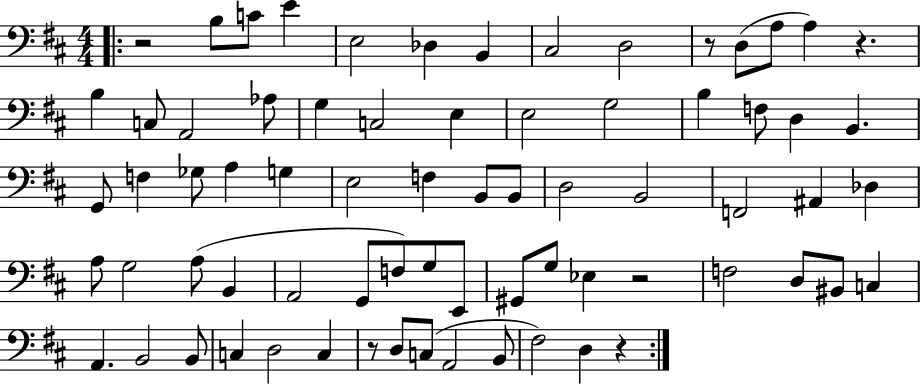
{
  \clef bass
  \numericTimeSignature
  \time 4/4
  \key d \major
  \repeat volta 2 { \bar ".|:" r2 b8 c'8 e'4 | e2 des4 b,4 | cis2 d2 | r8 d8( a8 a4) r4. | \break b4 c8 a,2 aes8 | g4 c2 e4 | e2 g2 | b4 f8 d4 b,4. | \break g,8 f4 ges8 a4 g4 | e2 f4 b,8 b,8 | d2 b,2 | f,2 ais,4 des4 | \break a8 g2 a8( b,4 | a,2 g,8 f8) g8 e,8 | gis,8 g8 ees4 r2 | f2 d8 bis,8 c4 | \break a,4. b,2 b,8 | c4 d2 c4 | r8 d8 c8( a,2 b,8 | fis2) d4 r4 | \break }
}